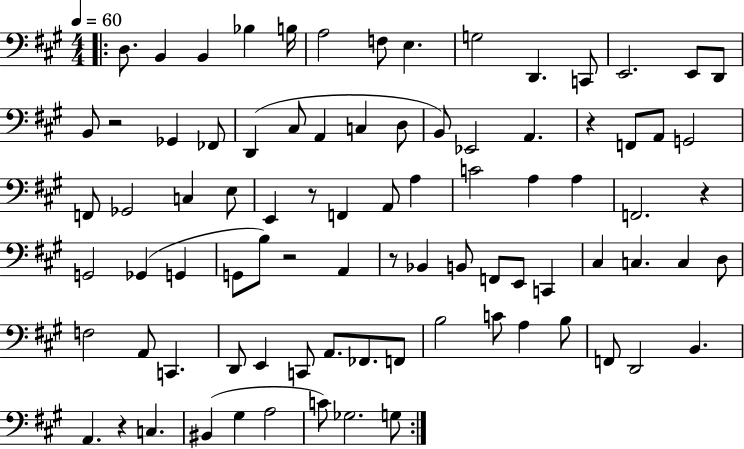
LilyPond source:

{
  \clef bass
  \numericTimeSignature
  \time 4/4
  \key a \major
  \tempo 4 = 60
  \repeat volta 2 { \bar ".|:" d8. b,4 b,4 bes4 b16 | a2 f8 e4. | g2 d,4. c,8 | e,2. e,8 d,8 | \break b,8 r2 ges,4 fes,8 | d,4( cis8 a,4 c4 d8 | b,8) ees,2 a,4. | r4 f,8 a,8 g,2 | \break f,8 ges,2 c4 e8 | e,4 r8 f,4 a,8 a4 | c'2 a4 a4 | f,2. r4 | \break g,2 ges,4( g,4 | g,8 b8) r2 a,4 | r8 bes,4 b,8 f,8 e,8 c,4 | cis4 c4. c4 d8 | \break f2 a,8 c,4. | d,8 e,4 c,8 a,8. fes,8. f,8 | b2 c'8 a4 b8 | f,8 d,2 b,4. | \break a,4. r4 c4. | bis,4( gis4 a2 | c'8) ges2. g8 | }
}